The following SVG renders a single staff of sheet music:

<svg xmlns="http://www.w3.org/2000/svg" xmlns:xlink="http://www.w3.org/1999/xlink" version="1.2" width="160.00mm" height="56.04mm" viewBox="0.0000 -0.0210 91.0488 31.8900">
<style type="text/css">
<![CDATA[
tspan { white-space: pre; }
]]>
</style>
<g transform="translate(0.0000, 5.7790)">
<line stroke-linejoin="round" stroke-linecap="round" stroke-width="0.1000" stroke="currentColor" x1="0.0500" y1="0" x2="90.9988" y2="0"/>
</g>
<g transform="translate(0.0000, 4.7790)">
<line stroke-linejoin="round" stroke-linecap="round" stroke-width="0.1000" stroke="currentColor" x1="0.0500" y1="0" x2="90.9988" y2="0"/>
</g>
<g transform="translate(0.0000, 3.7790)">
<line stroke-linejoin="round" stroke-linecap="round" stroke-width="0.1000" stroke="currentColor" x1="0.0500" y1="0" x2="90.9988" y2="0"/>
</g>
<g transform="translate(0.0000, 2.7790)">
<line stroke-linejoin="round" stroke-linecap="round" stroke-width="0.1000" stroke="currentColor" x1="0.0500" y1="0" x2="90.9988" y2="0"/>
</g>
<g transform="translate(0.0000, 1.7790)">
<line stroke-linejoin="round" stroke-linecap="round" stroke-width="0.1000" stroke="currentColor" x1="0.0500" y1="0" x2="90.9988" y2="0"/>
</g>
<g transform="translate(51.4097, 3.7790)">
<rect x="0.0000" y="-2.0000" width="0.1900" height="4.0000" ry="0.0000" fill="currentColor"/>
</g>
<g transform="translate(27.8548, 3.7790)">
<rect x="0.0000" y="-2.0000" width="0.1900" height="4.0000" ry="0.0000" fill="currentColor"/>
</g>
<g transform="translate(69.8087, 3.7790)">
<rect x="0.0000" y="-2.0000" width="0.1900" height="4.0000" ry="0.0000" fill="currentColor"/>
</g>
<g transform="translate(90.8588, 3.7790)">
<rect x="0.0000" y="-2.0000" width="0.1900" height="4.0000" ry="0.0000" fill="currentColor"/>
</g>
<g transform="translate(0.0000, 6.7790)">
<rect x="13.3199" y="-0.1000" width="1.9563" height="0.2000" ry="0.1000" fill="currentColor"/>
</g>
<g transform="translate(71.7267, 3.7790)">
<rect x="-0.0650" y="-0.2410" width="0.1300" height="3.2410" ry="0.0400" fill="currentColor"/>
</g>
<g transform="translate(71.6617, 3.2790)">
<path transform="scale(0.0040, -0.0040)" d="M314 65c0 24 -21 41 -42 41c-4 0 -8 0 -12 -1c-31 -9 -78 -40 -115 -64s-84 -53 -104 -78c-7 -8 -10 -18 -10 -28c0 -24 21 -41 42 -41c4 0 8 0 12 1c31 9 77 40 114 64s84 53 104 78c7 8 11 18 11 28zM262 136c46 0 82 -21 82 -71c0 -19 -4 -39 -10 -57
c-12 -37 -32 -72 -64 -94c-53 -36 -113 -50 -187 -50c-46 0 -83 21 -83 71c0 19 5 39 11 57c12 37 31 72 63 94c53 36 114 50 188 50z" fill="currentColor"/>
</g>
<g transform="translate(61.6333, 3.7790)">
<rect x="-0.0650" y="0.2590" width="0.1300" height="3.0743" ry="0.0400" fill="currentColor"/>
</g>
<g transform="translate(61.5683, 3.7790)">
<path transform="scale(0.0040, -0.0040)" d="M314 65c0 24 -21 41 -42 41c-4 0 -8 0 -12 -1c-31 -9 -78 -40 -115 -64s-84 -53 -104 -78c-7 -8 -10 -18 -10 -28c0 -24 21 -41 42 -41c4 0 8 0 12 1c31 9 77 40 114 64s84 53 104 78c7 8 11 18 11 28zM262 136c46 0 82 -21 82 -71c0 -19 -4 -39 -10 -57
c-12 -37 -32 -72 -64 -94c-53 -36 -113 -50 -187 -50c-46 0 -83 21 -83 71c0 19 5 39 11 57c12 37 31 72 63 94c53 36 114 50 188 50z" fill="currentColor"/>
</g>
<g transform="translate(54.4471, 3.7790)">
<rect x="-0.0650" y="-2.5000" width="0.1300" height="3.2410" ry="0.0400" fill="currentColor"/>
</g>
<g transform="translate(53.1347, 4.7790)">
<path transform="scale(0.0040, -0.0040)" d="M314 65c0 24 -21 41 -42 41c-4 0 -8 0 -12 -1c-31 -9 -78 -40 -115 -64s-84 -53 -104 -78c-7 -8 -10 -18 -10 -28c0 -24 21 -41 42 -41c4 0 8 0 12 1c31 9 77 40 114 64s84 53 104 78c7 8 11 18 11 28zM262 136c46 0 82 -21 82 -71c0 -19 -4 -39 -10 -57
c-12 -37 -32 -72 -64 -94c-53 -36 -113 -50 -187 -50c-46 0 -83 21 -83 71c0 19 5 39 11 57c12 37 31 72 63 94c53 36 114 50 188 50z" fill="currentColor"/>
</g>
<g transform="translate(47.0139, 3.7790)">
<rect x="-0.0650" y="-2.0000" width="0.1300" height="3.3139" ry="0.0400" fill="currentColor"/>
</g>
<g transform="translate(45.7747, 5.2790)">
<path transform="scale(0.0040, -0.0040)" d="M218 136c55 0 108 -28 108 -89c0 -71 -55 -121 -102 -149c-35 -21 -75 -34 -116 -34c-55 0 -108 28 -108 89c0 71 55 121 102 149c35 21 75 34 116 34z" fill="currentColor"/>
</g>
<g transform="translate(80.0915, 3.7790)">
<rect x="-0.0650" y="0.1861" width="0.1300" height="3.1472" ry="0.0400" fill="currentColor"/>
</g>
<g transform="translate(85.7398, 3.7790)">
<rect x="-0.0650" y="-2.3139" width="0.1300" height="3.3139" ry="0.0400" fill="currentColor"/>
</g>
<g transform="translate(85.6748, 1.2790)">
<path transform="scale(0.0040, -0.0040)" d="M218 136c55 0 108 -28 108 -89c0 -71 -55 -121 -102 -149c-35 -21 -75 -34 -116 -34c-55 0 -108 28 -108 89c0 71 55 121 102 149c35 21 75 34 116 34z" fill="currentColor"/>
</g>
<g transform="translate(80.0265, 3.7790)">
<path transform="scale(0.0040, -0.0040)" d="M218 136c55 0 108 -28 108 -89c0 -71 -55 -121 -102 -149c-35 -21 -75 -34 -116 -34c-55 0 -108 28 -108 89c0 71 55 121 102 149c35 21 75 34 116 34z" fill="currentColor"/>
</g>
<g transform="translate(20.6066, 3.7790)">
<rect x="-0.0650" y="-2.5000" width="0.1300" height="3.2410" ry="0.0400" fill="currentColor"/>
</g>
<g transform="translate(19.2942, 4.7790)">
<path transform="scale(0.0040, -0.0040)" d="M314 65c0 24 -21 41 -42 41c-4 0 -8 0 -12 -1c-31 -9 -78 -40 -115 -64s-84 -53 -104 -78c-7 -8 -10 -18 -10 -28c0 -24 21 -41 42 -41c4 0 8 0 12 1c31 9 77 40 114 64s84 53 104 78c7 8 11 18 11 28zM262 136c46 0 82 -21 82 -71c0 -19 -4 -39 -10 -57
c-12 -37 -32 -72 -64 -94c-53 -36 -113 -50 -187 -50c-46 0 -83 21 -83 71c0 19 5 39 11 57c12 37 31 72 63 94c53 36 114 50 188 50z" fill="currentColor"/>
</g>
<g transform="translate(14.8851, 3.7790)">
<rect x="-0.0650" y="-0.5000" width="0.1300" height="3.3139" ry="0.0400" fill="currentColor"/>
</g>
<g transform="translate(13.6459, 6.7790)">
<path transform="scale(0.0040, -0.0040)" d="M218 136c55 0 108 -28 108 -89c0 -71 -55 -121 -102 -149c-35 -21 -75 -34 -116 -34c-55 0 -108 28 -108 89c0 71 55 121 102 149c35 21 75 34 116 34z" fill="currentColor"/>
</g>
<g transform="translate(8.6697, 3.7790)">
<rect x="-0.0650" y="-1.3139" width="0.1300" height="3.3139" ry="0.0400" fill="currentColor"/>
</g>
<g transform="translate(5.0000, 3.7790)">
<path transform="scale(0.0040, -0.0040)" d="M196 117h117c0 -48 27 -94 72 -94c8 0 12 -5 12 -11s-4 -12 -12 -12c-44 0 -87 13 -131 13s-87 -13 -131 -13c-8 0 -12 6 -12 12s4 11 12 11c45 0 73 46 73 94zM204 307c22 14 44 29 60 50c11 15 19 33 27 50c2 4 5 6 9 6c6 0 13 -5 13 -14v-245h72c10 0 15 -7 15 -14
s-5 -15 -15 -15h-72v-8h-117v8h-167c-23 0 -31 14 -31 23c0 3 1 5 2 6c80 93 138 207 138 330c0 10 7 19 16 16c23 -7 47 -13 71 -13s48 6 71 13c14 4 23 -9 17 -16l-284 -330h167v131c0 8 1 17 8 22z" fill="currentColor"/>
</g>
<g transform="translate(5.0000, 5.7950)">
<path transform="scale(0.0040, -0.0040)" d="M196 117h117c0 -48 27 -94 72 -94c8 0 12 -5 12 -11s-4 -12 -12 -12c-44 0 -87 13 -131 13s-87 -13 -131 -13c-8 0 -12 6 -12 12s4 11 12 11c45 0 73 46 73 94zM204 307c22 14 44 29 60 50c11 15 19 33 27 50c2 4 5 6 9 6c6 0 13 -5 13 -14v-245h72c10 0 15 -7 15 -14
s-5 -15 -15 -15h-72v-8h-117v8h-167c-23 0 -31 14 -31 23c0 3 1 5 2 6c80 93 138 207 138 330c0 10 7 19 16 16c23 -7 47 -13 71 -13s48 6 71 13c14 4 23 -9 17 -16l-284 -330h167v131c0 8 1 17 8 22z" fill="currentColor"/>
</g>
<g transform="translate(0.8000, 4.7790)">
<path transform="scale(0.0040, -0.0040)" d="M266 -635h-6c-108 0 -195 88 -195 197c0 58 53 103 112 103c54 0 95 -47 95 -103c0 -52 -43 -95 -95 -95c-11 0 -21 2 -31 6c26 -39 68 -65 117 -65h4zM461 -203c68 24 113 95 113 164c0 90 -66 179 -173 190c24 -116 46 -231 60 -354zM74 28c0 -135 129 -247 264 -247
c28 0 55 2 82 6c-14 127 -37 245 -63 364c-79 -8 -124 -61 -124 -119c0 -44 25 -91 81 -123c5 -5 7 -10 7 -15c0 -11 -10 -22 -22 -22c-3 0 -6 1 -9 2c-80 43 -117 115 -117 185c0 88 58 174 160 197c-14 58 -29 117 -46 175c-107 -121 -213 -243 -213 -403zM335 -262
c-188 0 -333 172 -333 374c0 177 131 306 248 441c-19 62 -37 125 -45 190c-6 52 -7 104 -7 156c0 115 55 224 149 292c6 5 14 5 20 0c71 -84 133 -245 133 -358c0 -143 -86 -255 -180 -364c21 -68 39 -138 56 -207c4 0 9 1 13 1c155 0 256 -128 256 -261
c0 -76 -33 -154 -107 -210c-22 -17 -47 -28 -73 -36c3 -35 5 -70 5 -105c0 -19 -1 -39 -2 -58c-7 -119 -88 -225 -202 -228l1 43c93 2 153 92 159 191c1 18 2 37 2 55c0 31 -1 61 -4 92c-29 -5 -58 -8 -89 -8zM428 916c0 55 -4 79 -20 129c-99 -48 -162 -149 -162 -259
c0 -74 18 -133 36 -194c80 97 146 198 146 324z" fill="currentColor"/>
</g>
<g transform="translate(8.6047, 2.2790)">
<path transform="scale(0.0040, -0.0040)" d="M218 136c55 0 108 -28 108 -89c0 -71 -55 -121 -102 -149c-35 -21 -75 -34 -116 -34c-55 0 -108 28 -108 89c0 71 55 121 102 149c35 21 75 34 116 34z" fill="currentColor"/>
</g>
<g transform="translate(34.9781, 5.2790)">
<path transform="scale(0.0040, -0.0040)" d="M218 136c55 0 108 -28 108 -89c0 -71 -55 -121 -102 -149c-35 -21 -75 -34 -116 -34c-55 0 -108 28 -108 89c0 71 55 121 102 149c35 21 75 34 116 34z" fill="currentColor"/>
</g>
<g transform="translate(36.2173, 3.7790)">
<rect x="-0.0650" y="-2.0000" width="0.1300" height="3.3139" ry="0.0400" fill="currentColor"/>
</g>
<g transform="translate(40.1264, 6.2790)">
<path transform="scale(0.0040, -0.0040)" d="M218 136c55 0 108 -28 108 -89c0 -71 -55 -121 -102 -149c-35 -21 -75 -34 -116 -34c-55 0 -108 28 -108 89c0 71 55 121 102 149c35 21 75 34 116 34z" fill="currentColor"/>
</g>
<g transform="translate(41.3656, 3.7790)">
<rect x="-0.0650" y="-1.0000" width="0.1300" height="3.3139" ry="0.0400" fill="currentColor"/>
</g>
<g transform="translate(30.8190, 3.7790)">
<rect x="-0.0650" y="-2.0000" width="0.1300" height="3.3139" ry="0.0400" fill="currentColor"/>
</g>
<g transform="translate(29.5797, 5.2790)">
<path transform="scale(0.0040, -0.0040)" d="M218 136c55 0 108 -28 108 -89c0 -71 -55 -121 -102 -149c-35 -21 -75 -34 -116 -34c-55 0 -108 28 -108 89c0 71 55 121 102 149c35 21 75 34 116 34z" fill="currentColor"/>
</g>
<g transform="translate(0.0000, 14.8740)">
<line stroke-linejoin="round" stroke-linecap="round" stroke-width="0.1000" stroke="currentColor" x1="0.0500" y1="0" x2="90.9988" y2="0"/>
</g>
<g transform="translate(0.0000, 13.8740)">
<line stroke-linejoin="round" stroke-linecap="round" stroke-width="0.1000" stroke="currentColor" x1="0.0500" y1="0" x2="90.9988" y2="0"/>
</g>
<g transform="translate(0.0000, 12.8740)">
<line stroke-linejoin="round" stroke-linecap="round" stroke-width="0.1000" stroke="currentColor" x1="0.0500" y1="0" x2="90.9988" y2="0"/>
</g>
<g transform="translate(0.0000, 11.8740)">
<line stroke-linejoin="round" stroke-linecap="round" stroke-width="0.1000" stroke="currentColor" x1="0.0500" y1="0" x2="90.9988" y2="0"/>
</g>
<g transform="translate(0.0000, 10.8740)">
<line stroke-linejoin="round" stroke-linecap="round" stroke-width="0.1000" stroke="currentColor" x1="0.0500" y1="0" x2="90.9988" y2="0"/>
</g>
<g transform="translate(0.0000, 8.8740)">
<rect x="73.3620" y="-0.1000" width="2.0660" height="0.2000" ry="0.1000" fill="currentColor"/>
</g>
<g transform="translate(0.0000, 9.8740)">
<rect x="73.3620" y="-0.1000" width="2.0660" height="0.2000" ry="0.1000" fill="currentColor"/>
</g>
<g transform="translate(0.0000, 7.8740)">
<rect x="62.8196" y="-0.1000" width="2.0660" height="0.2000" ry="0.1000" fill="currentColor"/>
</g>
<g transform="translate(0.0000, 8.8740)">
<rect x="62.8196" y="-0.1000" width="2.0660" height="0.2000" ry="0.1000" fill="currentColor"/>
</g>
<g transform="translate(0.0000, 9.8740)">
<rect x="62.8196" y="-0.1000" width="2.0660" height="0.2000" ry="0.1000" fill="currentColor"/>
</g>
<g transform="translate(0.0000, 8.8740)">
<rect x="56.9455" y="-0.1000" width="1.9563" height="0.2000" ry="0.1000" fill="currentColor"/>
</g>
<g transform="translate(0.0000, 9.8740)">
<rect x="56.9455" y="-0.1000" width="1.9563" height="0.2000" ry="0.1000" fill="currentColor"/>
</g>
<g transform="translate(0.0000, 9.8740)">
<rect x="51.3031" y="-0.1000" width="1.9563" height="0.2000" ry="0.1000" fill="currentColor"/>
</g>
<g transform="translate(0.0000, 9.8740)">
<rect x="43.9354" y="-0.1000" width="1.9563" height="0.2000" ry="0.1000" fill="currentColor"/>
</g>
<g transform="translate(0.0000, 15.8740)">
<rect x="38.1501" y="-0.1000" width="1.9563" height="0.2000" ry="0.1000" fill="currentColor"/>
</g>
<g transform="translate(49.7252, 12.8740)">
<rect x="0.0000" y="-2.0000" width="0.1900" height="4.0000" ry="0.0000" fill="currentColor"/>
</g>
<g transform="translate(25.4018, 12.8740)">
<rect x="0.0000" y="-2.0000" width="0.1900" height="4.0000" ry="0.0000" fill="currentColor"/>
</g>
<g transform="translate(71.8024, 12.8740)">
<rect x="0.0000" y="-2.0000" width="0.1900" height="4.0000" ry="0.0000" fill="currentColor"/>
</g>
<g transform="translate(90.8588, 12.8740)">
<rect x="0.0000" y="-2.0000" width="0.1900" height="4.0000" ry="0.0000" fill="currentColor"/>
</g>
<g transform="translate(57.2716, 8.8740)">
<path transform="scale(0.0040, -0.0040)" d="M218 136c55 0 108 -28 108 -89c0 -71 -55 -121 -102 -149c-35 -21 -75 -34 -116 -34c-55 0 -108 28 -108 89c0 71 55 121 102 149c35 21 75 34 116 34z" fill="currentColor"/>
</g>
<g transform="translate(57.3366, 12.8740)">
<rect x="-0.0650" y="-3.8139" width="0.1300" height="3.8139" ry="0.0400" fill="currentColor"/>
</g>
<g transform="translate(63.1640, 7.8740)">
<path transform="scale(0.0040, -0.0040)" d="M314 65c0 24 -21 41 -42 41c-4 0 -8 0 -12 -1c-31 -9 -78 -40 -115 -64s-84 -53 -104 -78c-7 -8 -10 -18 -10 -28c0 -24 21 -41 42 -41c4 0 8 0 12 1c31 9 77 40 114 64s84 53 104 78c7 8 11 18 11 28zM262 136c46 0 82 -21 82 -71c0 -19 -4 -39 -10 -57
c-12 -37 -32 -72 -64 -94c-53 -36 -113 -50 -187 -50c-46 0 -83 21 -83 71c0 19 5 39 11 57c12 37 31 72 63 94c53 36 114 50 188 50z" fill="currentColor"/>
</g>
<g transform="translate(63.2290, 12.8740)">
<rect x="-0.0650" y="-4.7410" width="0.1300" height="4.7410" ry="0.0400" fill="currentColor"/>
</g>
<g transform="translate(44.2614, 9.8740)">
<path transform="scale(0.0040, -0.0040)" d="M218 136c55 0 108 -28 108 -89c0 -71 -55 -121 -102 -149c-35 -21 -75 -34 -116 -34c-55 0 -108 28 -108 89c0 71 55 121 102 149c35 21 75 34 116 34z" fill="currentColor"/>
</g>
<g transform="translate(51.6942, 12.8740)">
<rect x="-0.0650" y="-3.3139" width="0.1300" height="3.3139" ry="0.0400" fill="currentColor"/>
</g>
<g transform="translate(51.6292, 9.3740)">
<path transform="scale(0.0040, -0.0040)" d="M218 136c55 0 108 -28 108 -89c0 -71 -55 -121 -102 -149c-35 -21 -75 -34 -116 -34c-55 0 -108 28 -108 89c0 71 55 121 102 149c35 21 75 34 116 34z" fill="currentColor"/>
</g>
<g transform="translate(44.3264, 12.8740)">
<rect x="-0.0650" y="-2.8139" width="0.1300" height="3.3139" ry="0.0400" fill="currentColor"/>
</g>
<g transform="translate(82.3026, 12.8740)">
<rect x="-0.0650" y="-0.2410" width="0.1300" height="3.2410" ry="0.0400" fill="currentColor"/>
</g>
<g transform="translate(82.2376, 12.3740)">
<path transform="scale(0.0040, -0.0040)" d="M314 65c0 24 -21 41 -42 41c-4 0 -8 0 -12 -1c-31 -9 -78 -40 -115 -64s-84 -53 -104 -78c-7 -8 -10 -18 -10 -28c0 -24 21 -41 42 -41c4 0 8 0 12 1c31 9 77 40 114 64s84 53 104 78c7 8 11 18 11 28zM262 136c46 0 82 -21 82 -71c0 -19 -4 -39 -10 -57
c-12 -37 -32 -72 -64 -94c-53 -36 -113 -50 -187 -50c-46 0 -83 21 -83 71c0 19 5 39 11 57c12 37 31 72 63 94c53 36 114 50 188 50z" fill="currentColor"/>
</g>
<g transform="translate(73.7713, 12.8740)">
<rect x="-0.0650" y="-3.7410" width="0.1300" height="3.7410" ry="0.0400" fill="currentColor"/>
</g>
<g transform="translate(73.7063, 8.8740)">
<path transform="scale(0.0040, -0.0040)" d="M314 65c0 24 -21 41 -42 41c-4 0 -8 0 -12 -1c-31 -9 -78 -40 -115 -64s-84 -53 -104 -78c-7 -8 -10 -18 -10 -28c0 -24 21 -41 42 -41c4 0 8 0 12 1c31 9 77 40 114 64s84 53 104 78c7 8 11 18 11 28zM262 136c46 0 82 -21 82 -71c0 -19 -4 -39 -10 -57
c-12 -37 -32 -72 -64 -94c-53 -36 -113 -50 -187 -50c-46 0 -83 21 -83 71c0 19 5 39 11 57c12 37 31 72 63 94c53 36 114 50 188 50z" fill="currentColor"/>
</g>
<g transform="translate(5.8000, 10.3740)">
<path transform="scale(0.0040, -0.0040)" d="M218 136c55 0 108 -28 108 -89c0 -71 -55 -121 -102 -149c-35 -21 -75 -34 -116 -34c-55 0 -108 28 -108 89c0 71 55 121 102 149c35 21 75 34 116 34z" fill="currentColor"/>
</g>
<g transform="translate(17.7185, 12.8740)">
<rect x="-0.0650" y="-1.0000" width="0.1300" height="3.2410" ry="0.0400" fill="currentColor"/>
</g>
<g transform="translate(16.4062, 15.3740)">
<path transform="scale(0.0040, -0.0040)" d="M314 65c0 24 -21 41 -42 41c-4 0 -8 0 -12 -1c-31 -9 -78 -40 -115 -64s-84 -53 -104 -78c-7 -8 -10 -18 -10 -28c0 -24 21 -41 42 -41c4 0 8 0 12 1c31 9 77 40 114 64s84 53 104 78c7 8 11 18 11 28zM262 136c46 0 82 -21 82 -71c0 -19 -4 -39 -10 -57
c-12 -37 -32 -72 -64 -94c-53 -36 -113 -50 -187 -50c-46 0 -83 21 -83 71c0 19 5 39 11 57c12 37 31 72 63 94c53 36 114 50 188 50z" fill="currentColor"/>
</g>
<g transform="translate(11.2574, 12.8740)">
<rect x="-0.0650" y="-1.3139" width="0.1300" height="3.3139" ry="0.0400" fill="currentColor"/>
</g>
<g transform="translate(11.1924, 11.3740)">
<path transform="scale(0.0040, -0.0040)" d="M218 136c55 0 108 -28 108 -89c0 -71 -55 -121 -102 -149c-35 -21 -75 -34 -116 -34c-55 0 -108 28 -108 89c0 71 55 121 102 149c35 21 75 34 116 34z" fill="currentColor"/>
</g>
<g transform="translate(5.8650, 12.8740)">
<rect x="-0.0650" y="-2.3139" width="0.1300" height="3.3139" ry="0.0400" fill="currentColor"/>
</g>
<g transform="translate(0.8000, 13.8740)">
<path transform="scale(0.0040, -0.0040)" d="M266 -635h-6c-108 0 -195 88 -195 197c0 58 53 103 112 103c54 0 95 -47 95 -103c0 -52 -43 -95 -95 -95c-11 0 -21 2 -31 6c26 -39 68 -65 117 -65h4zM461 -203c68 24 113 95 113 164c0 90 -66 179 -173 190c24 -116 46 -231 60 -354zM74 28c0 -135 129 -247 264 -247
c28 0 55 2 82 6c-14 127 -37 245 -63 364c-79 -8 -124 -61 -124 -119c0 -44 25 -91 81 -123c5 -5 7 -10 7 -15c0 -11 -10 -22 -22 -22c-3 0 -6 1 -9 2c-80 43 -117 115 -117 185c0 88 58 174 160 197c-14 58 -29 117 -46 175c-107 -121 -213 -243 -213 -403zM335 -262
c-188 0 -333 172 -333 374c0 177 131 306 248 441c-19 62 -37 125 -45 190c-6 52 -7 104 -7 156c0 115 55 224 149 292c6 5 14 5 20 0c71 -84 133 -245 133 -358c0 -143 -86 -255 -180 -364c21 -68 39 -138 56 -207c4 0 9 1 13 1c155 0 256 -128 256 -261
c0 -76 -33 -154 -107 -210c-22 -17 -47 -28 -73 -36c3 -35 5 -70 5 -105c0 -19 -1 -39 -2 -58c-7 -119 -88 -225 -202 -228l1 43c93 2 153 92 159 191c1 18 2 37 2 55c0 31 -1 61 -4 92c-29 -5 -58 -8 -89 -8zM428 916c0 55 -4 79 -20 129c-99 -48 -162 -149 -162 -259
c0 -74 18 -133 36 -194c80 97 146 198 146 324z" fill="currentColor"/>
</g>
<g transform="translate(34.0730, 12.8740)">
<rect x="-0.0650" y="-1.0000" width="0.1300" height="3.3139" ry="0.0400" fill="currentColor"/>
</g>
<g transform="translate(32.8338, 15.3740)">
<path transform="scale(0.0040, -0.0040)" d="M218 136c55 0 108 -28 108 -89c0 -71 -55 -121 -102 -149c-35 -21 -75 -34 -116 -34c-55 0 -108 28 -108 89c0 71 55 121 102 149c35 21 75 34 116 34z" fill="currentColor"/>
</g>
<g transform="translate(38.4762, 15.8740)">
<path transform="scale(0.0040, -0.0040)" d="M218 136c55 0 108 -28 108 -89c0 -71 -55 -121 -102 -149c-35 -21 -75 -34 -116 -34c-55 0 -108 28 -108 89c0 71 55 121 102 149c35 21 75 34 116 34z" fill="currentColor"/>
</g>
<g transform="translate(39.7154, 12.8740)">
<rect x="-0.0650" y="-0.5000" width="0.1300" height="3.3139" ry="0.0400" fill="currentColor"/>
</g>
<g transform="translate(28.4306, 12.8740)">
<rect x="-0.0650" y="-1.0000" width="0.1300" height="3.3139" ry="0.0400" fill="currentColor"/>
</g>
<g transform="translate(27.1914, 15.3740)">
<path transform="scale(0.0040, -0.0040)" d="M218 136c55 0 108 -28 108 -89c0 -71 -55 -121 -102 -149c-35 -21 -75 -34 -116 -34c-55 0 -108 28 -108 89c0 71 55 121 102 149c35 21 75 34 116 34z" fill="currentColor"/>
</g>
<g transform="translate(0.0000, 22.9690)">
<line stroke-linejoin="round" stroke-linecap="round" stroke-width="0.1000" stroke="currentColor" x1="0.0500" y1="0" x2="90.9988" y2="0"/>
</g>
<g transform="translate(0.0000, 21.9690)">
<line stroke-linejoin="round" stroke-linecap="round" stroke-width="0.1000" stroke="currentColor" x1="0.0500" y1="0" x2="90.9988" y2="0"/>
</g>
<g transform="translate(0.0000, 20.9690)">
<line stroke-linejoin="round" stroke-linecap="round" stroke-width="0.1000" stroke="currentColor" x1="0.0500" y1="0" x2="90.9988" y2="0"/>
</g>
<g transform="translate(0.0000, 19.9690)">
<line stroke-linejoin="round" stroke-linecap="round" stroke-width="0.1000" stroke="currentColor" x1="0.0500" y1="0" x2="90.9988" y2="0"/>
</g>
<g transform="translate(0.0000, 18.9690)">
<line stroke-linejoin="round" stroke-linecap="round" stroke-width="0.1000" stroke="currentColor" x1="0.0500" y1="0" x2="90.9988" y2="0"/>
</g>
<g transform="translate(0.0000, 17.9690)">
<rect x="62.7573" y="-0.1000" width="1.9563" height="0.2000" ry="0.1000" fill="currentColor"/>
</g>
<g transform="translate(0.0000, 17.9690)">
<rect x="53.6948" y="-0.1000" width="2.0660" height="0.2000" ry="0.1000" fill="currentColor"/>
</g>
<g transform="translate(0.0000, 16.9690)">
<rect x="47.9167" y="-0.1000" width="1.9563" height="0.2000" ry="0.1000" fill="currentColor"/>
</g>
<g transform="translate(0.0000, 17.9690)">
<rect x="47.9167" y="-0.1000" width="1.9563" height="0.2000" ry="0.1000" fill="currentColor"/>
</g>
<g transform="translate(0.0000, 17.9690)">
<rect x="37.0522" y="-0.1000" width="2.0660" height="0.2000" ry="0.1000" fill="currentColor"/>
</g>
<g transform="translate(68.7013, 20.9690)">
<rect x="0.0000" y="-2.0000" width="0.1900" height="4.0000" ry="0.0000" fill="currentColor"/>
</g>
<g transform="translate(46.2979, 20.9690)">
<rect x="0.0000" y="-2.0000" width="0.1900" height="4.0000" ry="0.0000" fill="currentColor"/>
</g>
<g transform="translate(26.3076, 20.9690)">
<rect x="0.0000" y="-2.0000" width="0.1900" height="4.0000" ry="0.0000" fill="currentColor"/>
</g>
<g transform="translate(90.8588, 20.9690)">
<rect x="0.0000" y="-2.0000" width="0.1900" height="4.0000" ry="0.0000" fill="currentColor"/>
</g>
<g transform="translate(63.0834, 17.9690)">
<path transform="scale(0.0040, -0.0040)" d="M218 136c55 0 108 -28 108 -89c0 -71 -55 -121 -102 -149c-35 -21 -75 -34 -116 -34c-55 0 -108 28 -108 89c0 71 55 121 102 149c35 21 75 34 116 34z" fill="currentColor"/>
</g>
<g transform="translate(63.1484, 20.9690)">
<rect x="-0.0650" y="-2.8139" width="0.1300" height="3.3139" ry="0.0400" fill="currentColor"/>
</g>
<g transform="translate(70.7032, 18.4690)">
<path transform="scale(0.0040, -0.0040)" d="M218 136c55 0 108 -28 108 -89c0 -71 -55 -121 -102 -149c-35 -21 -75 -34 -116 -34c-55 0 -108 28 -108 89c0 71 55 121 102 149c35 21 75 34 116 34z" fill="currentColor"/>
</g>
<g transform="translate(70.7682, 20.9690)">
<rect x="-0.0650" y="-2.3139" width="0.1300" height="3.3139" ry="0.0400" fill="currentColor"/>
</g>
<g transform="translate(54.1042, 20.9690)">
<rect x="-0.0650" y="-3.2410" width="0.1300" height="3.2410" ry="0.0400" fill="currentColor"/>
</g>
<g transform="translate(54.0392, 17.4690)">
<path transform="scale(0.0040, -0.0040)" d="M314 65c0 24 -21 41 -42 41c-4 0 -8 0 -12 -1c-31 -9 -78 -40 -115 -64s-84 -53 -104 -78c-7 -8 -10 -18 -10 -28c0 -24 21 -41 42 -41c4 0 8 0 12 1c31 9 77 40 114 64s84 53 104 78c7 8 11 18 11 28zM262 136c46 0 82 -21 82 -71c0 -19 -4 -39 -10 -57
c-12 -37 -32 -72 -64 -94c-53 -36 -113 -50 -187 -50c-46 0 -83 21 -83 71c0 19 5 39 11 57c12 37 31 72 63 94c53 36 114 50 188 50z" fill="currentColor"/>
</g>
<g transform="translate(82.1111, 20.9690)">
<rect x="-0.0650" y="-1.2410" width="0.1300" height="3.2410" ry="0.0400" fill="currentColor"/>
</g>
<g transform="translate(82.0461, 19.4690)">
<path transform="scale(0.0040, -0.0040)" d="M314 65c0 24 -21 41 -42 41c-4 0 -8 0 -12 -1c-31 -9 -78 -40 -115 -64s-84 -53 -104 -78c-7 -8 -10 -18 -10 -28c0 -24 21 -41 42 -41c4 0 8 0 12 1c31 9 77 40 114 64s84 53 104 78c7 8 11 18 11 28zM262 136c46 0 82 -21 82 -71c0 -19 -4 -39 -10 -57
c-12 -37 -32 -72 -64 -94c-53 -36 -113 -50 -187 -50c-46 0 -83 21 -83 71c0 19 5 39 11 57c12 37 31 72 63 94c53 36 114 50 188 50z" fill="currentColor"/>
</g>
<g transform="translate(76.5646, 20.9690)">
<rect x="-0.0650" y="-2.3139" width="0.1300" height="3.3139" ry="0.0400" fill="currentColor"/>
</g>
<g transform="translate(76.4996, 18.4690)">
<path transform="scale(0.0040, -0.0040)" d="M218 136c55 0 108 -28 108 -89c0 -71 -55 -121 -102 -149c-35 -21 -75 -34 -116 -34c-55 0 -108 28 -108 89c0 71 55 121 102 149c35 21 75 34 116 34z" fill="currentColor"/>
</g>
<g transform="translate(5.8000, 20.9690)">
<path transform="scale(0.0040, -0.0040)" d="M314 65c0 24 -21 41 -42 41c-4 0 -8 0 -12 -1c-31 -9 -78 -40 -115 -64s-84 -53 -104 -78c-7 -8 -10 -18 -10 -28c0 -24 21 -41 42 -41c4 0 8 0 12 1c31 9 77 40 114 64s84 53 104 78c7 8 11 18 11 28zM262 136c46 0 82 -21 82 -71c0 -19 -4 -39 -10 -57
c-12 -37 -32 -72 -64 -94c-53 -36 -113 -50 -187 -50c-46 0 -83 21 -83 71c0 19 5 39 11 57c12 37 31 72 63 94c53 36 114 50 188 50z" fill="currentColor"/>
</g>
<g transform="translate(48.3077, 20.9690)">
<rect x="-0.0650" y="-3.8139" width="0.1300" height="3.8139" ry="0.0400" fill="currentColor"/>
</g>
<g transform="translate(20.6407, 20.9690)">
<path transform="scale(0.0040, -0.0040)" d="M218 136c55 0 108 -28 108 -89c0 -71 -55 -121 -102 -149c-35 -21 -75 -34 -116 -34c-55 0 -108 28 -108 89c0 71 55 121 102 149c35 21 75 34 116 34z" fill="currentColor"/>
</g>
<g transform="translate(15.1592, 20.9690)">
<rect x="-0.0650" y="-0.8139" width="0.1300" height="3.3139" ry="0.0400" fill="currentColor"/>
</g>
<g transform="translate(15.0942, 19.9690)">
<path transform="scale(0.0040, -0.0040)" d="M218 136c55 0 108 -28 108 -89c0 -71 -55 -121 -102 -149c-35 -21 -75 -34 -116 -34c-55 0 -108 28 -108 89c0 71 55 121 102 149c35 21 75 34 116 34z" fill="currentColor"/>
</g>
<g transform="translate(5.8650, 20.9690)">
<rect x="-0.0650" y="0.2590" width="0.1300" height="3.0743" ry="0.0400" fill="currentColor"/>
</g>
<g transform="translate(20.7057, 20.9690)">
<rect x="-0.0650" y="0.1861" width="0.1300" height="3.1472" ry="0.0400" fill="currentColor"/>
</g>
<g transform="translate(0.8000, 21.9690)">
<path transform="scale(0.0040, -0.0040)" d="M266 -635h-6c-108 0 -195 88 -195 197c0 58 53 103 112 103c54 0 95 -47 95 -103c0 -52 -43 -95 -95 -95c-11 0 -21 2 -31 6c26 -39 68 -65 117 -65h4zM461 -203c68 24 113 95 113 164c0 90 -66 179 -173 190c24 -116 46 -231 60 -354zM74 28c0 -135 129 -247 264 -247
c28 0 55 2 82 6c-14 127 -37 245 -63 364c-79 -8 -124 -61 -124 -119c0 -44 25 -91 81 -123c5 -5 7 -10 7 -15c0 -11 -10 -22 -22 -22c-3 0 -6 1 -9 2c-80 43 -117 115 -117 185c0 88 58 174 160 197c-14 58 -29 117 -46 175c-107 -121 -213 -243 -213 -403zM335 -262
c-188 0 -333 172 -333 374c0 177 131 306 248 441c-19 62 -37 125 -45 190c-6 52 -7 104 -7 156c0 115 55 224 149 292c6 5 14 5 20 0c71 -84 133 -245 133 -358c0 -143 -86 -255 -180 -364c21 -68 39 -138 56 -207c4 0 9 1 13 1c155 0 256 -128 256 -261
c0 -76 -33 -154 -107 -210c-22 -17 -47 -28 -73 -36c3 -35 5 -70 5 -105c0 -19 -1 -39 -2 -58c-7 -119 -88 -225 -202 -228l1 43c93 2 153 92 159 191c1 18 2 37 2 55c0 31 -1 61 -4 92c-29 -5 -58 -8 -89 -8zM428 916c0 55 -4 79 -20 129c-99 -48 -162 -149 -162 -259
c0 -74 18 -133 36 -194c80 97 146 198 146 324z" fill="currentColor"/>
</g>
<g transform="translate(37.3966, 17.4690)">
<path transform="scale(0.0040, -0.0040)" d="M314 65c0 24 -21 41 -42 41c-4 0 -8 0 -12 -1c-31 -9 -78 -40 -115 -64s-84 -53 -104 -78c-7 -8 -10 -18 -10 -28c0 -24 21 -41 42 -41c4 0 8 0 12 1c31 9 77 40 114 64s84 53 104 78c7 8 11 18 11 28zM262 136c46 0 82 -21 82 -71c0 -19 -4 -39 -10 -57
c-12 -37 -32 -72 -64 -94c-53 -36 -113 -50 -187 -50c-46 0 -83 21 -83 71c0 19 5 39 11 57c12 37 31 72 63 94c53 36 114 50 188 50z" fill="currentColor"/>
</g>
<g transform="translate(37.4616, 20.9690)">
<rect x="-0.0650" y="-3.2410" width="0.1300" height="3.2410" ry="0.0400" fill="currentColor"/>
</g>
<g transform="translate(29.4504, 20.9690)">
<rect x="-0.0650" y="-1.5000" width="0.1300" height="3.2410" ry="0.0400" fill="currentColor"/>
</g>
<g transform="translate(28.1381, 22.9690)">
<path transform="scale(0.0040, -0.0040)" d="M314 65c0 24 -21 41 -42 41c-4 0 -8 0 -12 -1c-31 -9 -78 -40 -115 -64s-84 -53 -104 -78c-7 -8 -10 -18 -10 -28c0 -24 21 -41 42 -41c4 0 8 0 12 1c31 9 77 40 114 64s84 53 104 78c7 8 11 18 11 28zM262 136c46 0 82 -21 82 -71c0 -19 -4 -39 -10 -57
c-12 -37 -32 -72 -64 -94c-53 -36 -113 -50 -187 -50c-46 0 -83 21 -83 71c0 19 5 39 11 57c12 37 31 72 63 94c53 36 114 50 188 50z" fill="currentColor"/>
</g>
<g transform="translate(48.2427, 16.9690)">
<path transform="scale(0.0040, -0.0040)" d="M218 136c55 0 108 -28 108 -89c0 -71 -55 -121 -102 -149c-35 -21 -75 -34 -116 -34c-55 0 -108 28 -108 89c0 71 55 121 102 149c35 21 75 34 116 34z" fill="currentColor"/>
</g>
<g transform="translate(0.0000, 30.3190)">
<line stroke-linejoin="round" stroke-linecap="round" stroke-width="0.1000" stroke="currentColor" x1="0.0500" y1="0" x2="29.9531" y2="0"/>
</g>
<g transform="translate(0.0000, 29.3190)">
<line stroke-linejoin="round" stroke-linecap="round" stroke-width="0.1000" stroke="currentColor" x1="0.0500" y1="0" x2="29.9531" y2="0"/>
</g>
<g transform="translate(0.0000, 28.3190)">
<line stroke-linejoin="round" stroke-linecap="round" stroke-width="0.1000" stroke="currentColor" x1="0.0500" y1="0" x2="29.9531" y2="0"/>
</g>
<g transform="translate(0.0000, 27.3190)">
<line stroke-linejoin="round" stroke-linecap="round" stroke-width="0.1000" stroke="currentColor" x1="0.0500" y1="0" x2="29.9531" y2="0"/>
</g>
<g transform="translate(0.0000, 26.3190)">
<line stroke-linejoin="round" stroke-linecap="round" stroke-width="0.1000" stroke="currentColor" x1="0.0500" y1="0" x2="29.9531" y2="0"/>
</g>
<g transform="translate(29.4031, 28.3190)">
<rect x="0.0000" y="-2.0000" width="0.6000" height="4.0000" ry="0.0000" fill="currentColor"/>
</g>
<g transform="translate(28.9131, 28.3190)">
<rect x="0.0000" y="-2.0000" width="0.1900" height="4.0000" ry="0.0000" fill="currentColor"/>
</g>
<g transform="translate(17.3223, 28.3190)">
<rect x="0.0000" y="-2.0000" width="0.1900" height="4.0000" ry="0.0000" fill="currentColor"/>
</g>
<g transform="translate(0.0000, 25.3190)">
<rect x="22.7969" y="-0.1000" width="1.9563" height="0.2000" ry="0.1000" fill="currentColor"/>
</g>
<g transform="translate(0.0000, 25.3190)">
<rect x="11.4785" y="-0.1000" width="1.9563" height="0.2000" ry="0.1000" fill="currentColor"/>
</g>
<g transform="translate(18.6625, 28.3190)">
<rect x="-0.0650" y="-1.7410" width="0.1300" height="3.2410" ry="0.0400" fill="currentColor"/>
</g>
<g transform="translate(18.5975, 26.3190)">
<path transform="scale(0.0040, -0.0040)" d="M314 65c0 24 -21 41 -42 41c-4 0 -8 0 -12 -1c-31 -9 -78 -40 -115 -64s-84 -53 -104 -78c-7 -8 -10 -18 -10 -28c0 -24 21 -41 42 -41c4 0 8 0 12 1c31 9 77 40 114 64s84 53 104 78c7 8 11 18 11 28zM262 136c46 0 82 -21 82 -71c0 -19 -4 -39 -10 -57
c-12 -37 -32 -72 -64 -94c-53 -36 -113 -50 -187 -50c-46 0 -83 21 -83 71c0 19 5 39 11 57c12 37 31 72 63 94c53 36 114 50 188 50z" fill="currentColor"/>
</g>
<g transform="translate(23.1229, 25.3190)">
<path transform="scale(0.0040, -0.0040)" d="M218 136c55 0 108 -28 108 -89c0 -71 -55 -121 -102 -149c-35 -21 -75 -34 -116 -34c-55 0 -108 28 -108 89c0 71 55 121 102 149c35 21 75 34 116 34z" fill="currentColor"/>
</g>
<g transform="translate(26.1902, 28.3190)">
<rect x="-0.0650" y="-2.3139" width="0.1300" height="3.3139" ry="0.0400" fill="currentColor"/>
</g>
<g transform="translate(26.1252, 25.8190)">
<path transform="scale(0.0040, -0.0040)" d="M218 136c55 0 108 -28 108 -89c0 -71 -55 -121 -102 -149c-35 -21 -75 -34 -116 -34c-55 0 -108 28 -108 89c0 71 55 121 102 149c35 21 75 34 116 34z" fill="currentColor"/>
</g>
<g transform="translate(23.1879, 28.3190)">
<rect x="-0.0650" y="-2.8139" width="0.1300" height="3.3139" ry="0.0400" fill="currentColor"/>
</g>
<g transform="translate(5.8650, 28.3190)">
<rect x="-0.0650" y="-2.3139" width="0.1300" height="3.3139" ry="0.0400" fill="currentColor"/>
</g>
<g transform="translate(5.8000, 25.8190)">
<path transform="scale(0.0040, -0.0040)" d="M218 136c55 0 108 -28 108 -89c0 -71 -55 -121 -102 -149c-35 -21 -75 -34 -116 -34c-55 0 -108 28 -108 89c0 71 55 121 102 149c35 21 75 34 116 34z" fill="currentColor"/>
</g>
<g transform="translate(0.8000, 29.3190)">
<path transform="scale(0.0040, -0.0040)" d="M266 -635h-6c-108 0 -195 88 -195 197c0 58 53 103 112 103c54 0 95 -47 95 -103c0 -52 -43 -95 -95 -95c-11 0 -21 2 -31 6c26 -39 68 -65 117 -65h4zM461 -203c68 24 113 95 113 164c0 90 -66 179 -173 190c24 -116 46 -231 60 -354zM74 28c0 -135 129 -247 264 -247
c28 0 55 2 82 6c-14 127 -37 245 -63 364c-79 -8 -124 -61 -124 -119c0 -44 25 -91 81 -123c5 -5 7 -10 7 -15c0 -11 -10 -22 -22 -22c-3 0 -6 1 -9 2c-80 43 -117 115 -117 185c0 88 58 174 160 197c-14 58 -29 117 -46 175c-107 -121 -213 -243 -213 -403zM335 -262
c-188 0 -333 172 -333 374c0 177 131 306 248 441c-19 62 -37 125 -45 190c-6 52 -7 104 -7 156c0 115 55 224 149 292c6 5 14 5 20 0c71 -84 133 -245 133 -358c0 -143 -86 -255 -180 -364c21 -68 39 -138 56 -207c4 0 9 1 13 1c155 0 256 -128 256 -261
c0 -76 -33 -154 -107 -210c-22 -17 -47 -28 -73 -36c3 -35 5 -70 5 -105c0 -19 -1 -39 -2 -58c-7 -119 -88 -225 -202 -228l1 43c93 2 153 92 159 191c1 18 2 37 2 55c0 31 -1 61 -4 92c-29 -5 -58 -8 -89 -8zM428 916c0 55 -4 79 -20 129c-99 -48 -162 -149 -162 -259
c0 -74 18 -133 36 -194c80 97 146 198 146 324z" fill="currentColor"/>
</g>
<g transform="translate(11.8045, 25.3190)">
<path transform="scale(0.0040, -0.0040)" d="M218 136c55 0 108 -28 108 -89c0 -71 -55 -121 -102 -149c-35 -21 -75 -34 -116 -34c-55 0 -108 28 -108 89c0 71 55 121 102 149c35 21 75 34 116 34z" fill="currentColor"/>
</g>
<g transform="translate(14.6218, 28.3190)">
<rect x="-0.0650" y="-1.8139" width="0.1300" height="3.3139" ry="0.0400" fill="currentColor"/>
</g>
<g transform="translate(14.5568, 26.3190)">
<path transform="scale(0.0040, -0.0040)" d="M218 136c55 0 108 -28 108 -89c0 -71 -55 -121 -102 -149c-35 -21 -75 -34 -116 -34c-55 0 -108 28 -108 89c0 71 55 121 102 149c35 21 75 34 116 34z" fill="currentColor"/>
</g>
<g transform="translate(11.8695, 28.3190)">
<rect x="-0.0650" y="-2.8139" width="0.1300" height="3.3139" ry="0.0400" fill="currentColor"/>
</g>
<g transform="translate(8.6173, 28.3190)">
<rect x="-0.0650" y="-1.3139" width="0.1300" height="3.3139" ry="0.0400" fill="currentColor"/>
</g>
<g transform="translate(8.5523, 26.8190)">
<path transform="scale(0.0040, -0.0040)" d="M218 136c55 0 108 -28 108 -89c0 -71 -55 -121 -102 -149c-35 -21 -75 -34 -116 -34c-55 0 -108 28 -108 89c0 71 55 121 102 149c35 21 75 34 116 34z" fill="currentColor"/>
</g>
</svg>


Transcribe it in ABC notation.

X:1
T:
M:4/4
L:1/8
K:C
e2 C2 G4 | F2 F2 D2 F2 | G4 B4 | c4 B2 g2 |
g2 e2 D4 | D2 D2 C2 a2 | b2 c'2 e'4 | c'4 c4 |
B4 d2 B2 | E4 b4 | c'2 b4 a2 | g2 g2 e4 |
g2 e2 a2 f2 | f4 a2 g2 |]